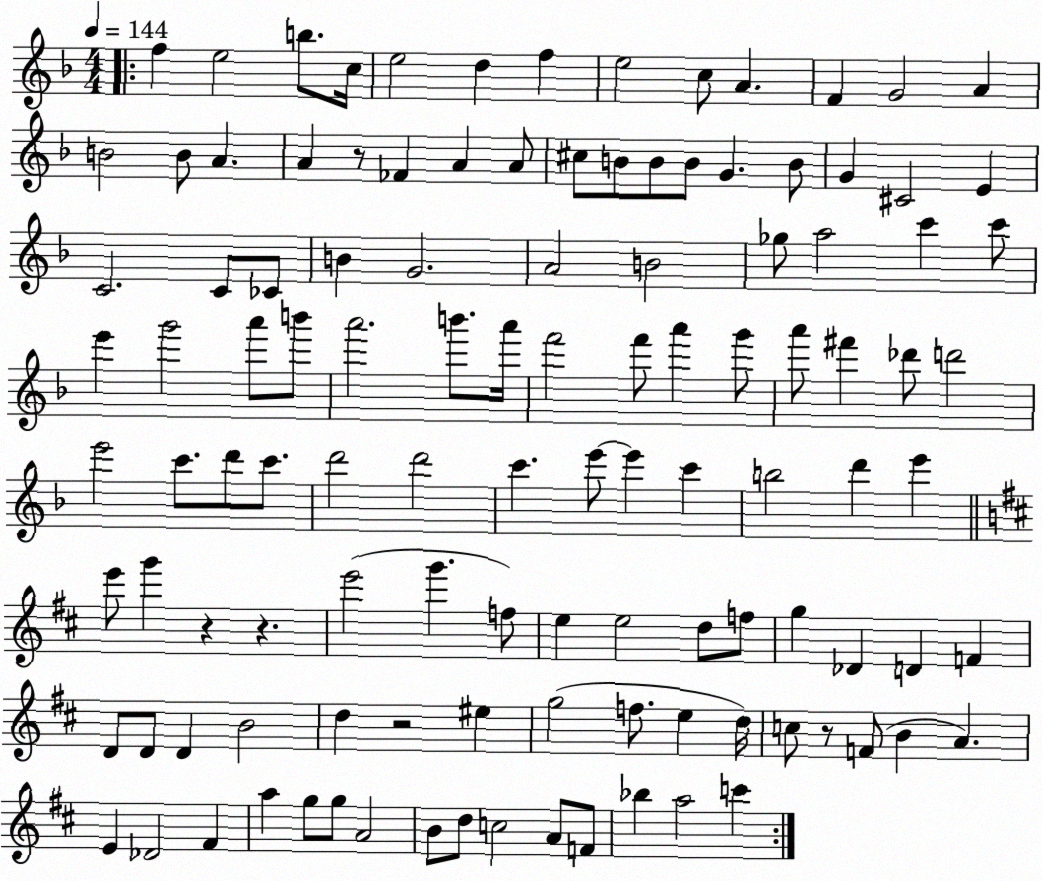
X:1
T:
M:4/4
L:1/8
Q:1/4=144
K:F
|: f2 e4 =b3/2 c/2 | e4 d2 f2 | e4 c A3 | F2 G4 A2 |
=B4 =B A3 | A2 z _F2 A2 A | ^c =B =B =B G3 =B | G2 ^C4 E2 |
C6 C _C | =B2 G6 | A4 =B4 | _g a4 c'2 c' |
e'2 g'4 a' =b' | a'6 =b'3/2 a'/2 | f'4 f' a'2 g' | a' ^f'2 _d' =d'4 |
e'4 c'3/2 d' c'3/2 | d'4 d'4 | c'3 e'- e'2 c'2 | =b4 d'2 e'2 ||
K:D
e' g'2 z2 z3 | (e'4 g'3 =f) | e2 e4 d =f | g2 _D2 =D2 =F2 |
D D D2 B4 | d2 z4 ^e2 | (g4 =f3/2 e2 d/2) | =c z (=F B2 A3) |
E2 _D4 F2 | a2 g g A4 | B d =c4 A =F | _b2 a4 =c'2 :|